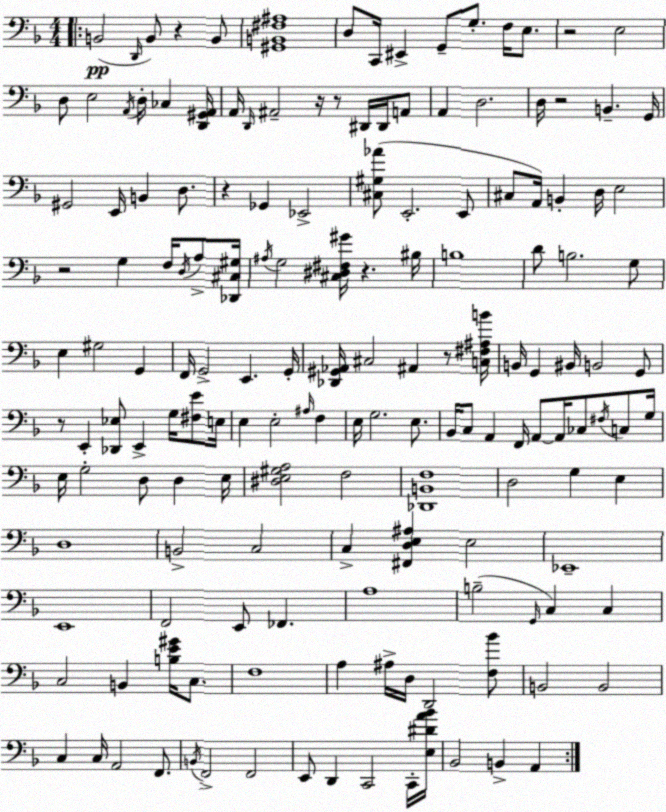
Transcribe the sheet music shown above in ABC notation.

X:1
T:
M:4/4
L:1/8
K:Dm clef=bass
|: (!pp!=B,,4 {D,,/2} =B,,) z2 =B,, | [^G,,=B,,^F,^A,]8 | D, C,,/2 !accent!^E,,2 !tenuto!G,, .G,3/2 F,/2 =E,3/2 | z4 E,4 |
D, E,4 {/A,,/2} .D,/2 _C,2 [D,,^G,,A,,]/2 | A,,/2 {D,,/2} !tenuto!^A,,4 z/2 z ^D,,/2 ^D,,/2 =A,, | A,,2 D,6 | D,/2 z4 !tenuto!=B,,3 G,,/2 |
^G,,4 E,,/2 =B,,2 D,3/2 | z2 _G,,2 !accent!_E,,4 | ([^C,^G,_A] .E,,6 E,, | ^C, A,,/2) .=B,,2 D,/2 E,4 |
z4 G,2 F,/2 {/D,/2} !accent!A, [_D,,^C,^G,]/2 | {/^A,/2} G,4 [^C,^D,^F,^G]/2 z3 ^B,/2 | =B,8 | D =B,6 G, |
E,2 ^G,4 =G,,2 | F,,/2 !accent!G,,4 E,,3 .G,,/2 | [_D,,^G,,_A,,]/2 ^C,4 ^A,,2 z [=C,^F,^A,=B]/2 | =B,,/2 G,,2 ^B,,/2 =B,,4 G,, |
z .E,,2 [_D,,_E,] !accent!=E,,2 G,/2 [^F,=E] =E,/2 | E,2 .E,4 {^A,/2} F,2 | E,/2 G,6 E,3/2 | B,,/2 C, A,,2 F,,/2 A,,- A,,/2 _C, {/^F,/2} =C, G,/2 |
E,/2 .G,4 D, D,2 E,/2 | [^D,E,^G,A,]4 F,4 | [_D,,=B,,F,]8 | D,4 G,2 E,2 |
D,8 | !accent!=B,,4 C,4 | !accent!C,2 [^F,,D,E,^A,]2 E,4 | !tenuto!_E,,8 |
E,,8 | F,,4 E,, _F,,3 | A,8 | (!tenuto!=B,4 {G,,/2} C,2) C,2 |
C,4 =B,,2 [=B,E^G]/2 C,3/2 | F,8 | A,2 !accent!^A,/2 D,/2 D,,4 [F,B] | =B,,4 =B,,4 |
C,2 C,/2 A,,4 F,,3/2 | {/=B,,/2} !accent!F,,4 F,,4 | E,, D,,2 C,,4 .C,,/2 [E,^DAB]/2 | B,,4 !accent!=B,,2 A,,2 :|